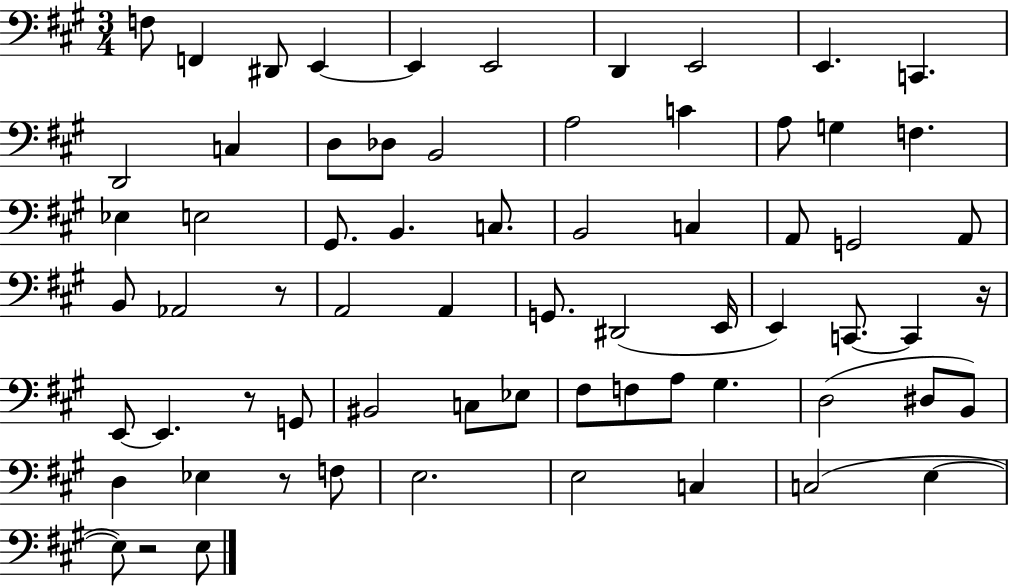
{
  \clef bass
  \numericTimeSignature
  \time 3/4
  \key a \major
  f8 f,4 dis,8 e,4~ | e,4 e,2 | d,4 e,2 | e,4. c,4. | \break d,2 c4 | d8 des8 b,2 | a2 c'4 | a8 g4 f4. | \break ees4 e2 | gis,8. b,4. c8. | b,2 c4 | a,8 g,2 a,8 | \break b,8 aes,2 r8 | a,2 a,4 | g,8. dis,2( e,16 | e,4) c,8.~ c,4 r16 | \break e,8~ e,4. r8 g,8 | bis,2 c8 ees8 | fis8 f8 a8 gis4. | d2( dis8 b,8) | \break d4 ees4 r8 f8 | e2. | e2 c4 | c2( e4~ | \break e8) r2 e8 | \bar "|."
}